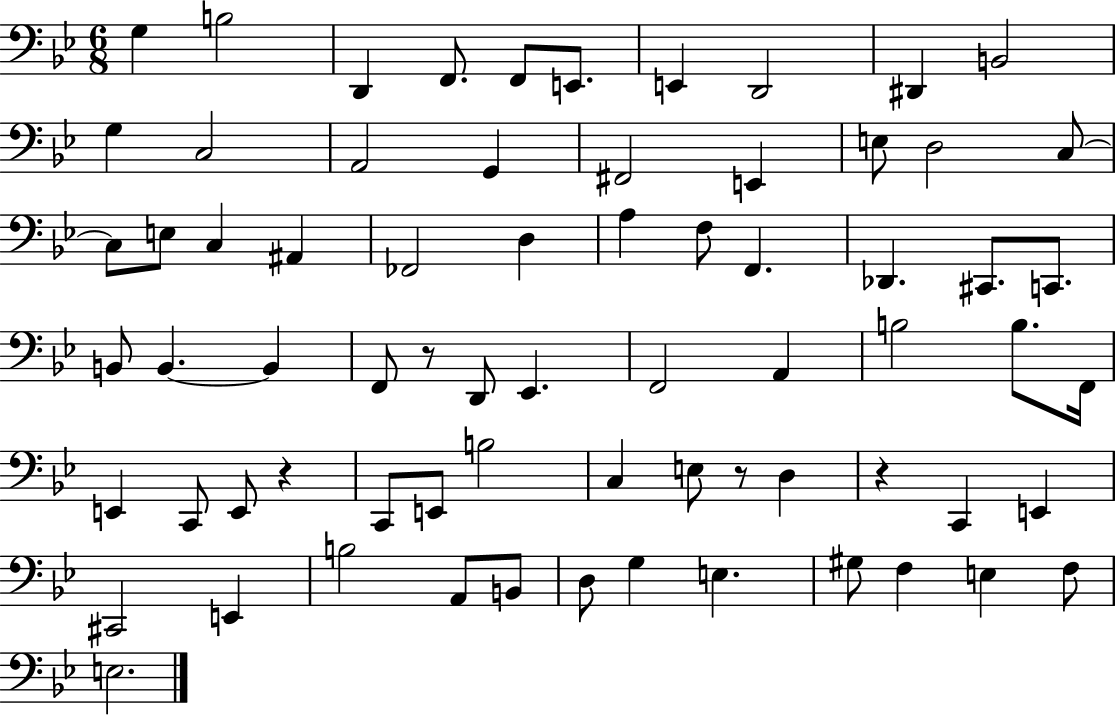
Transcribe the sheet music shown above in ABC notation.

X:1
T:
M:6/8
L:1/8
K:Bb clef=bass
G,2 =B,4 | D,,2 F,,3/2 F,, =E,,3/2 | =E,,2 D,,4 | ^D,,2 =B,,4 |
G,2 C,4 | A,,4 G,,2 | ^F,,4 =E,,2 | =E, D,4 C,- |
C, =E, C,2 ^A,,2 | _F,,4 D,2 | A,2 F, F,,3 | _D,,3 ^C,,3/2 =C,,3/2 |
=B,, =B,,3- =B,,2 | F,, z D,, E,,3 | F,,4 A,,2 | =B,4 =B,3/2 F,,/2 |
=E,,2 C,, =E,, z2 | C,, =E,, =B,4 | C,2 =E, z D,2 | z2 C,,2 =E,,2 |
^C,,4 =E,,2 | =B,4 A,, =B,, | D, G,2 =E,3 | ^G, F,2 =E,2 F, |
=E,6 |]